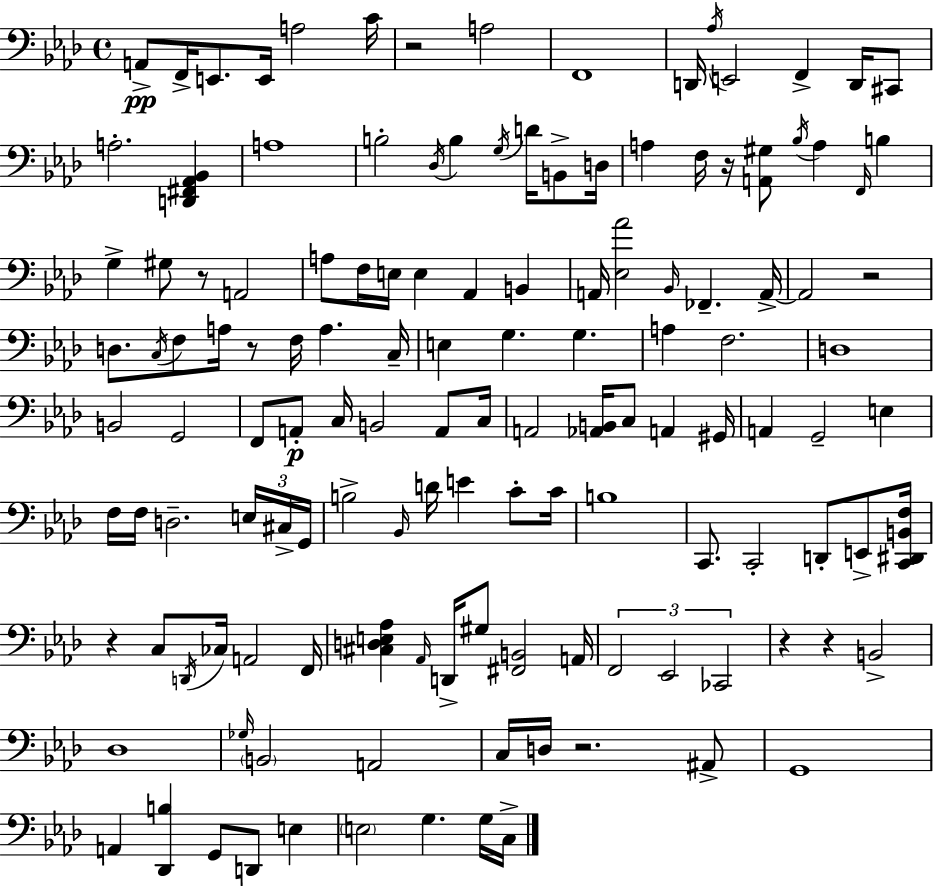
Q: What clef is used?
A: bass